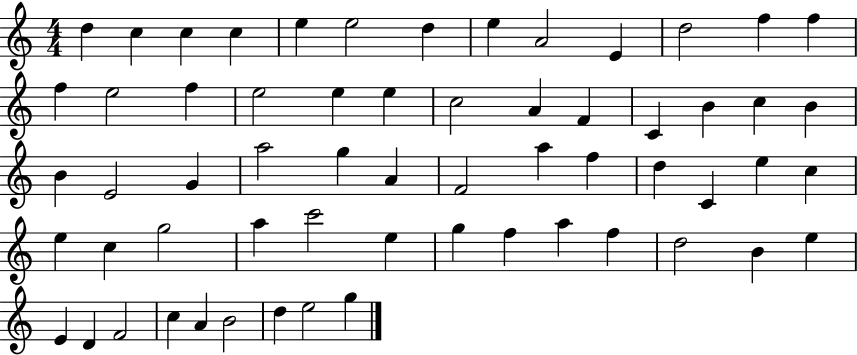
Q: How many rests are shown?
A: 0